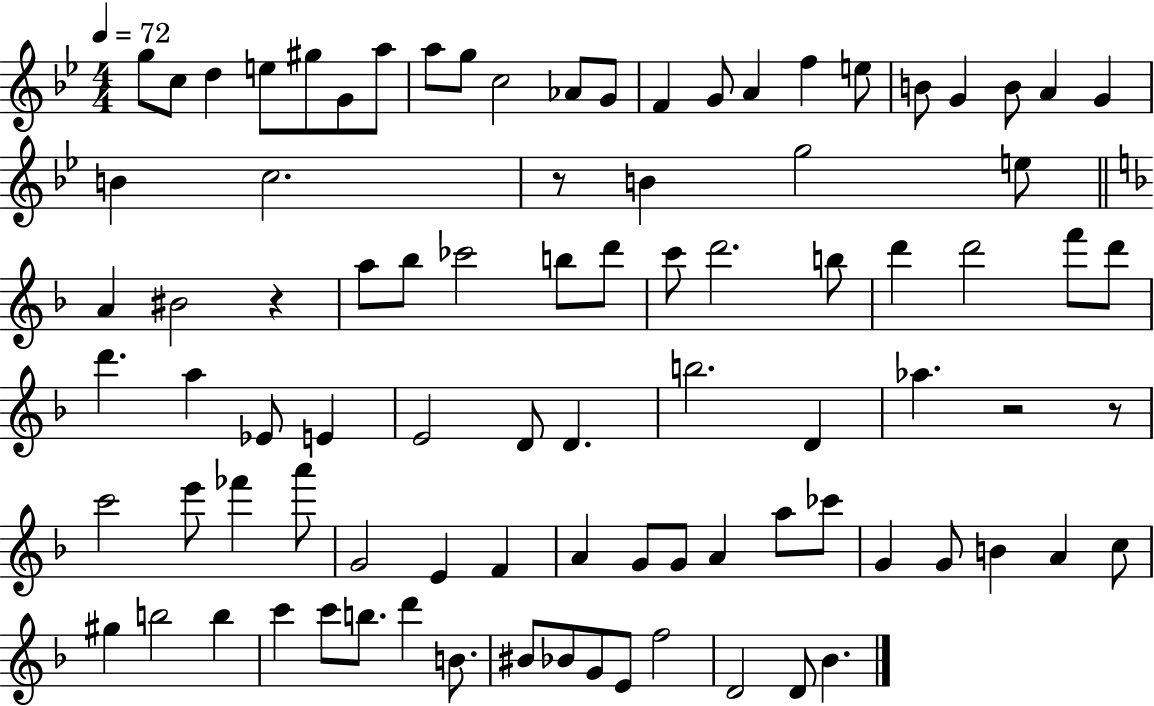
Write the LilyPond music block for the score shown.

{
  \clef treble
  \numericTimeSignature
  \time 4/4
  \key bes \major
  \tempo 4 = 72
  g''8 c''8 d''4 e''8 gis''8 g'8 a''8 | a''8 g''8 c''2 aes'8 g'8 | f'4 g'8 a'4 f''4 e''8 | b'8 g'4 b'8 a'4 g'4 | \break b'4 c''2. | r8 b'4 g''2 e''8 | \bar "||" \break \key f \major a'4 bis'2 r4 | a''8 bes''8 ces'''2 b''8 d'''8 | c'''8 d'''2. b''8 | d'''4 d'''2 f'''8 d'''8 | \break d'''4. a''4 ees'8 e'4 | e'2 d'8 d'4. | b''2. d'4 | aes''4. r2 r8 | \break c'''2 e'''8 fes'''4 a'''8 | g'2 e'4 f'4 | a'4 g'8 g'8 a'4 a''8 ces'''8 | g'4 g'8 b'4 a'4 c''8 | \break gis''4 b''2 b''4 | c'''4 c'''8 b''8. d'''4 b'8. | bis'8 bes'8 g'8 e'8 f''2 | d'2 d'8 bes'4. | \break \bar "|."
}